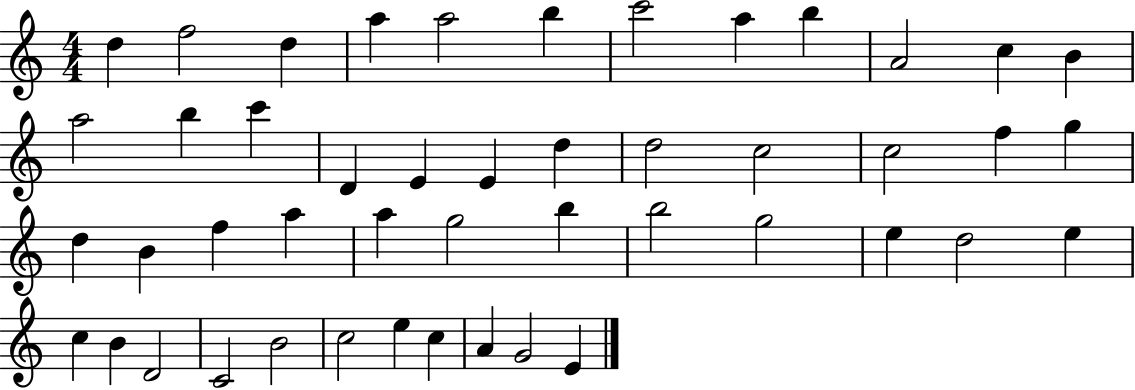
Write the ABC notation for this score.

X:1
T:
M:4/4
L:1/8
K:C
d2 f4 d2 | a2 a4 b2 | c'4 a2 b2 | A4 c2 B2 |
a4 b2 c'2 | D2 E2 E2 d2 | d4 c4 | c4 f2 g2 |
d2 B2 f2 a2 | a2 g4 b2 | b4 g4 | e2 d4 e2 |
c2 B2 D4 | C4 B4 | c4 e2 c2 | A2 G4 E2 |]